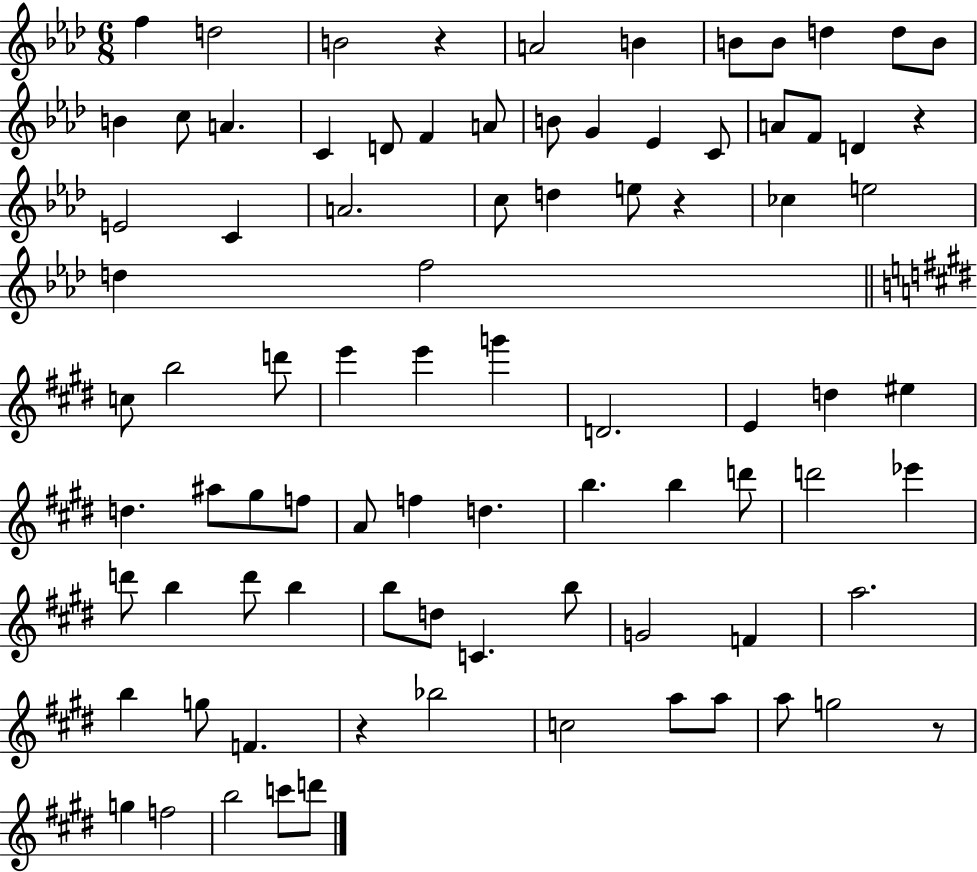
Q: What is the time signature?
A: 6/8